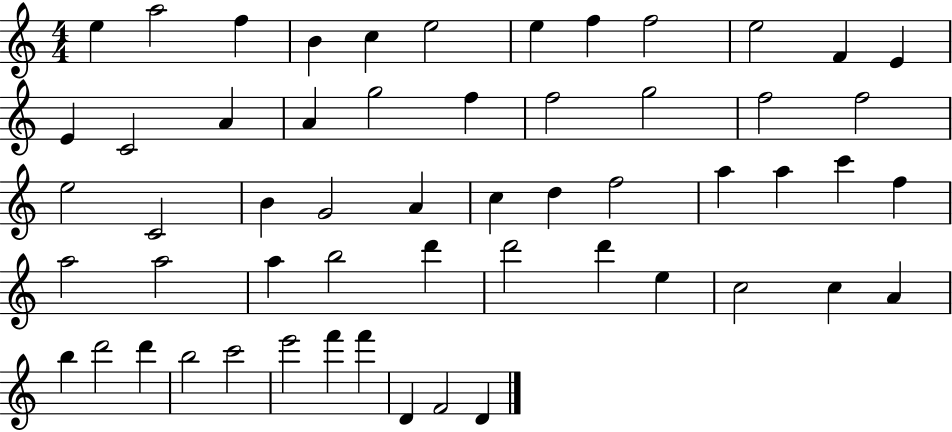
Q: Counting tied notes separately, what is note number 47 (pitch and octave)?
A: D6